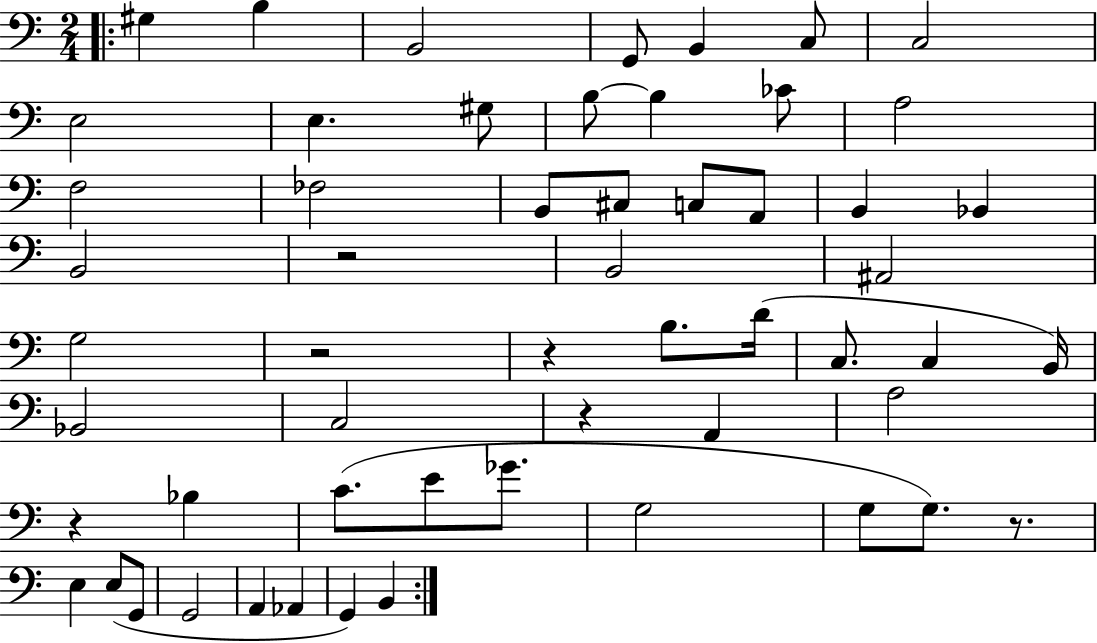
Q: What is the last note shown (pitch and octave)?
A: B2